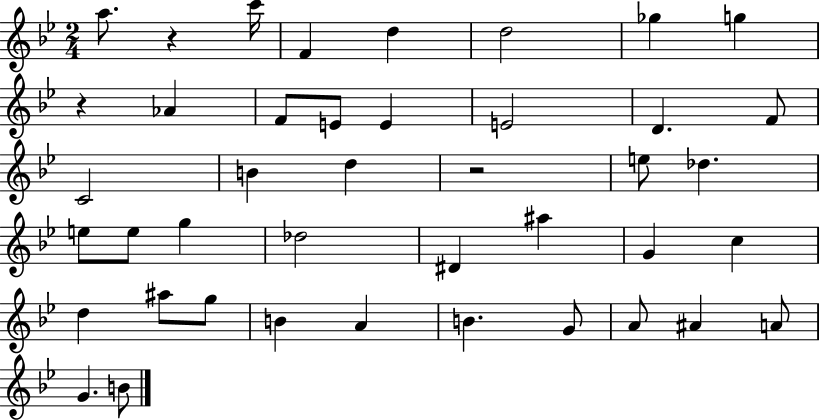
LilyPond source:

{
  \clef treble
  \numericTimeSignature
  \time 2/4
  \key bes \major
  a''8. r4 c'''16 | f'4 d''4 | d''2 | ges''4 g''4 | \break r4 aes'4 | f'8 e'8 e'4 | e'2 | d'4. f'8 | \break c'2 | b'4 d''4 | r2 | e''8 des''4. | \break e''8 e''8 g''4 | des''2 | dis'4 ais''4 | g'4 c''4 | \break d''4 ais''8 g''8 | b'4 a'4 | b'4. g'8 | a'8 ais'4 a'8 | \break g'4. b'8 | \bar "|."
}